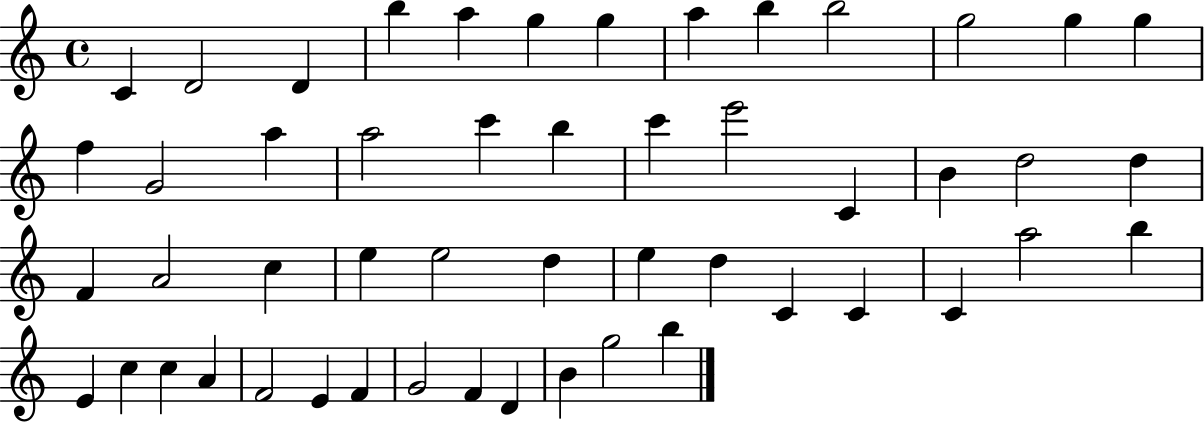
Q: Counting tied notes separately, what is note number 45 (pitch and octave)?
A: F4